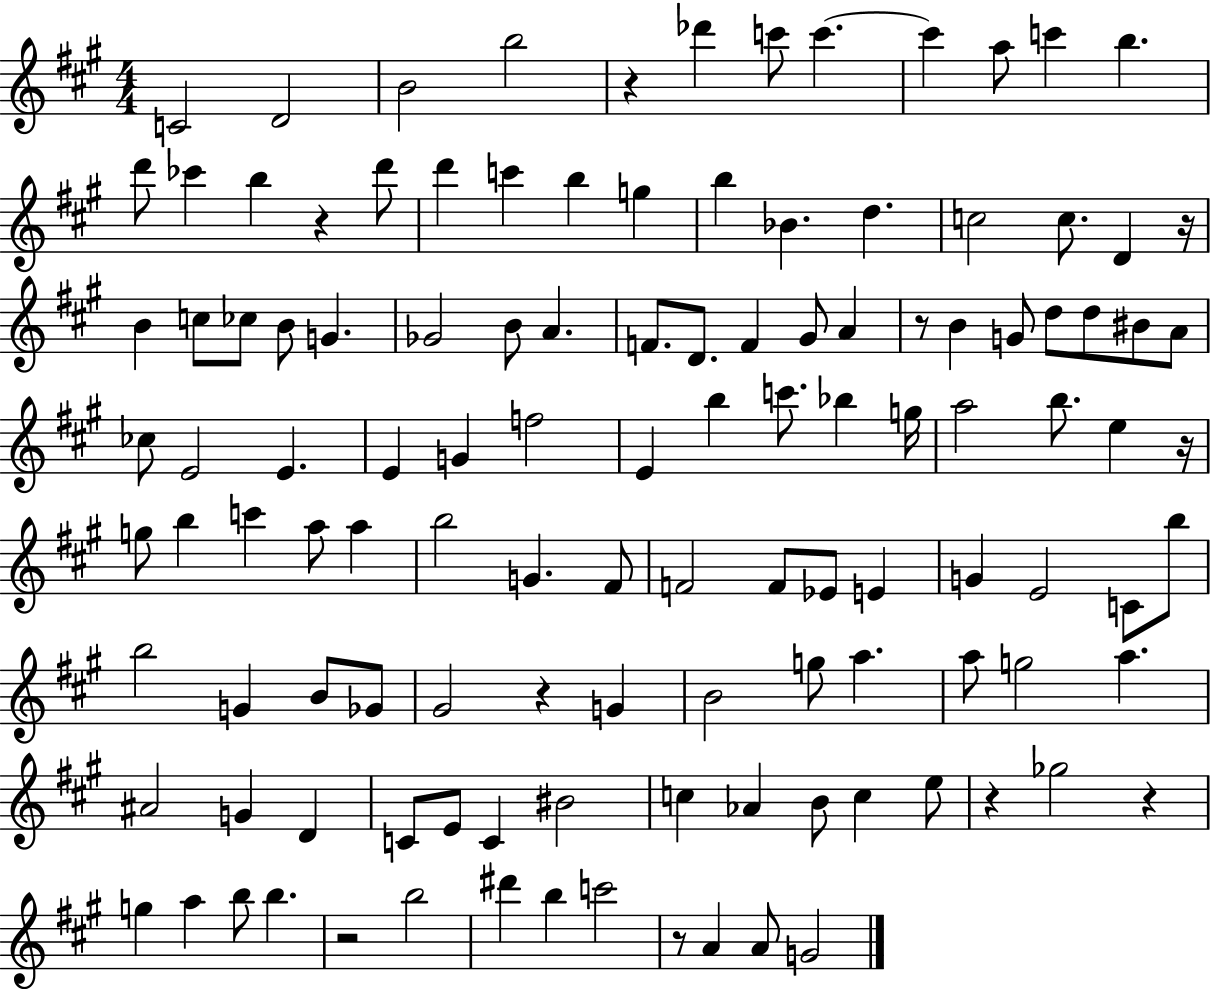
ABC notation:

X:1
T:
M:4/4
L:1/8
K:A
=C4 D4 | B4 b4 | z2 _d'2 =c' =c'3- | =c'2 a =c'2 b3 |
d' _c'2 b2 z2 d' | d'2 =c'2 b2 =g2 | b2 _B3 d3 | =c4 =c3/2 D2 z/2 |
B2 =c _c B =G3 | _G4 B A3 | =F3/2 D3/2 =F2 G A2 | z B2 =G d d ^B A |
_c E4 E3 | E2 =G2 =f4 | E2 b2 =c'3/2 _b2 =g/2 | a4 b3/2 e2 z/2 |
=g b2 =c'2 a a2 | b4 =G3 F | =F4 =F _E =E2 | =G2 E4 =C b |
b4 =G2 B _G | G4 z2 =G2 | B4 =g a3 | a =g4 a3 |
^A4 =G2 D2 | =C E =C2 ^B4 | =c2 _A2 B =c2 e | z2 _g4 z2 |
=g2 a2 b b3 | z4 b4 | ^d'2 b2 =c'4 | z A2 A =G4 |]